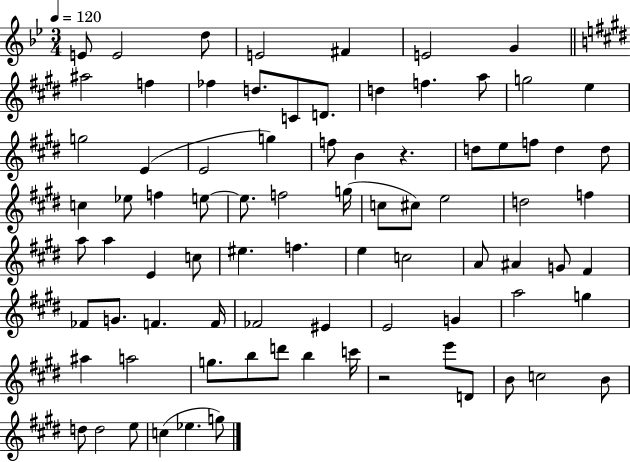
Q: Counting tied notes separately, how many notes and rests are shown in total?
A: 83